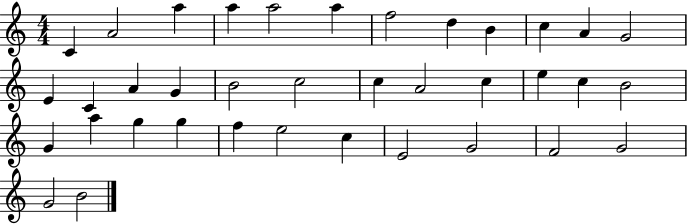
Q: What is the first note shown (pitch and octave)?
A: C4